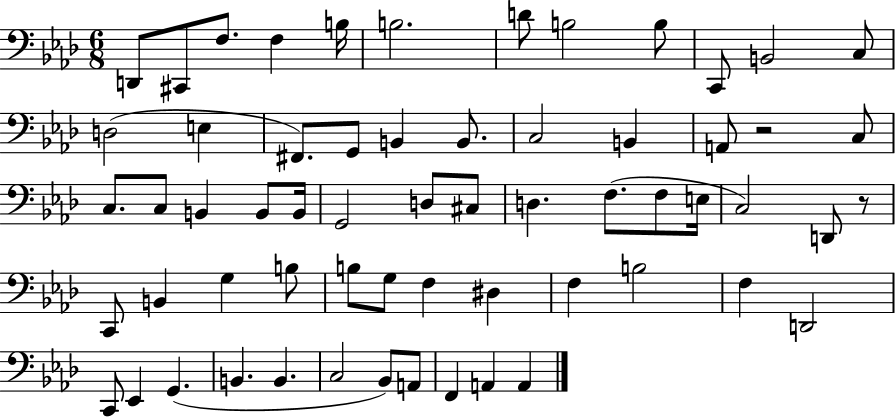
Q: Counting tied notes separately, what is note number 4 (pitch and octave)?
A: F3